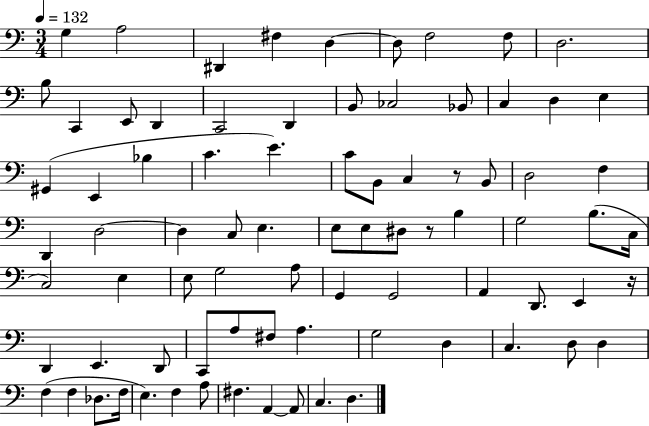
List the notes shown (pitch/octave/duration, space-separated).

G3/q A3/h D#2/q F#3/q D3/q D3/e F3/h F3/e D3/h. B3/e C2/q E2/e D2/q C2/h D2/q B2/e Cb3/h Bb2/e C3/q D3/q E3/q G#2/q E2/q Bb3/q C4/q. E4/q. C4/e B2/e C3/q R/e B2/e D3/h F3/q D2/q D3/h D3/q C3/e E3/q. E3/e E3/e D#3/e R/e B3/q G3/h B3/e. C3/s C3/h E3/q E3/e G3/h A3/e G2/q G2/h A2/q D2/e. E2/q R/s D2/q E2/q. D2/e C2/e A3/e F#3/e A3/q. G3/h D3/q C3/q. D3/e D3/q F3/q F3/q Db3/e. F3/s E3/q. F3/q A3/e F#3/q. A2/q A2/e C3/q. D3/q.